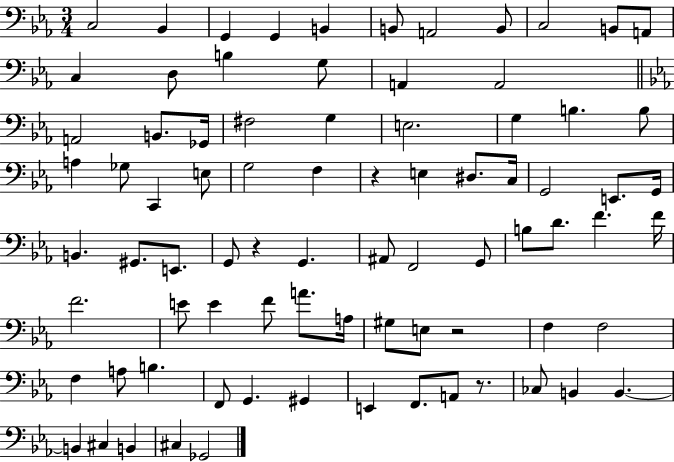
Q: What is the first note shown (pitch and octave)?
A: C3